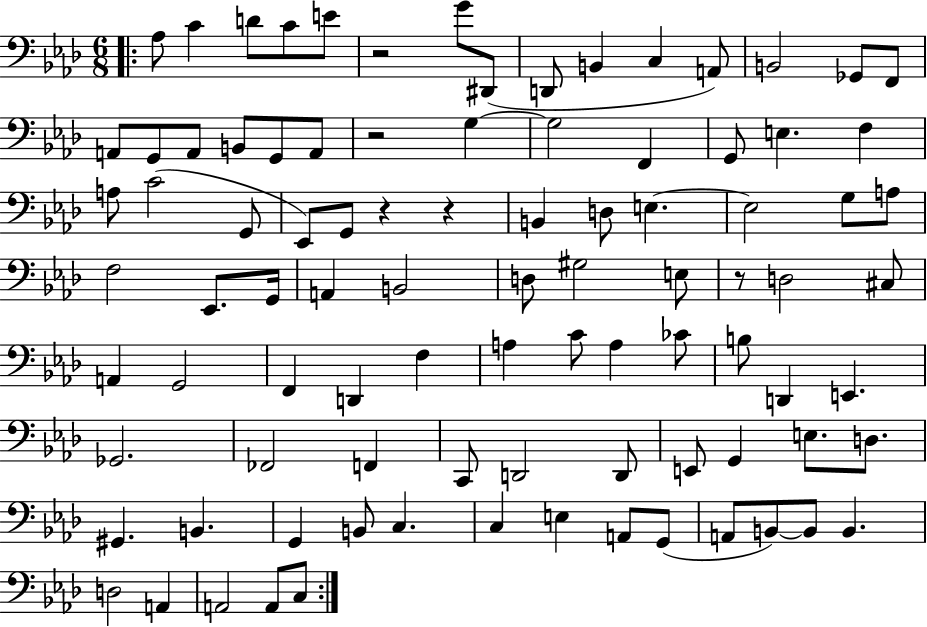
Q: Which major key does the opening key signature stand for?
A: Ab major